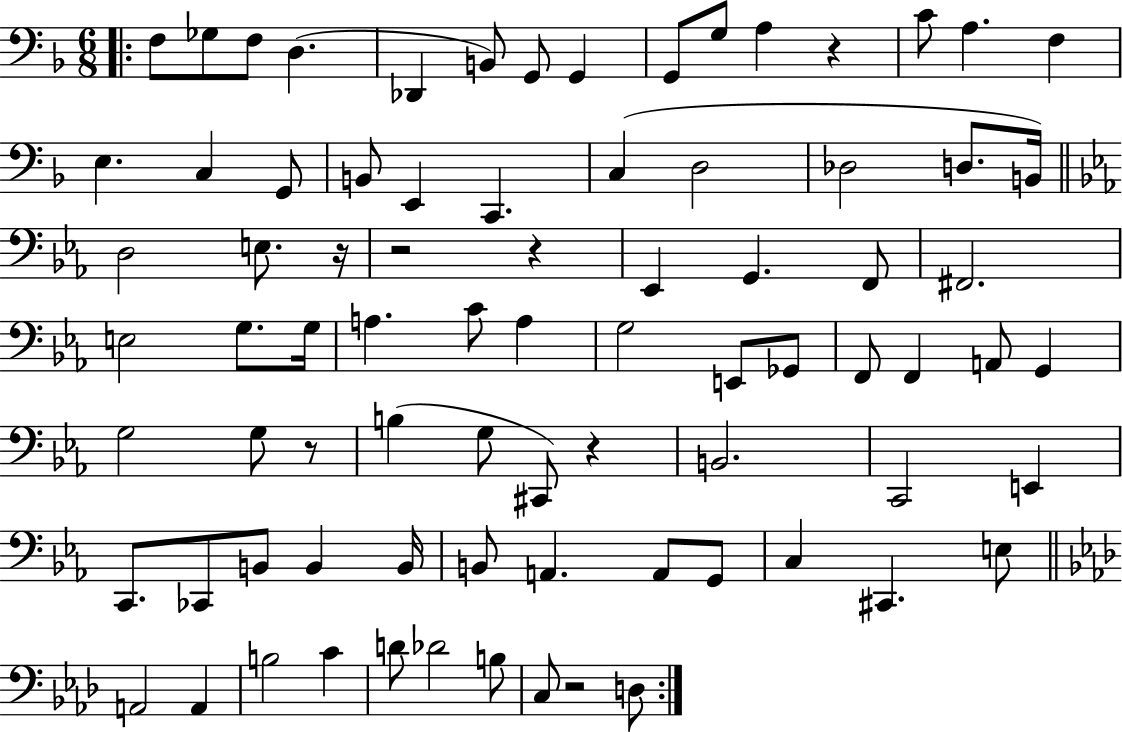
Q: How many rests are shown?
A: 7